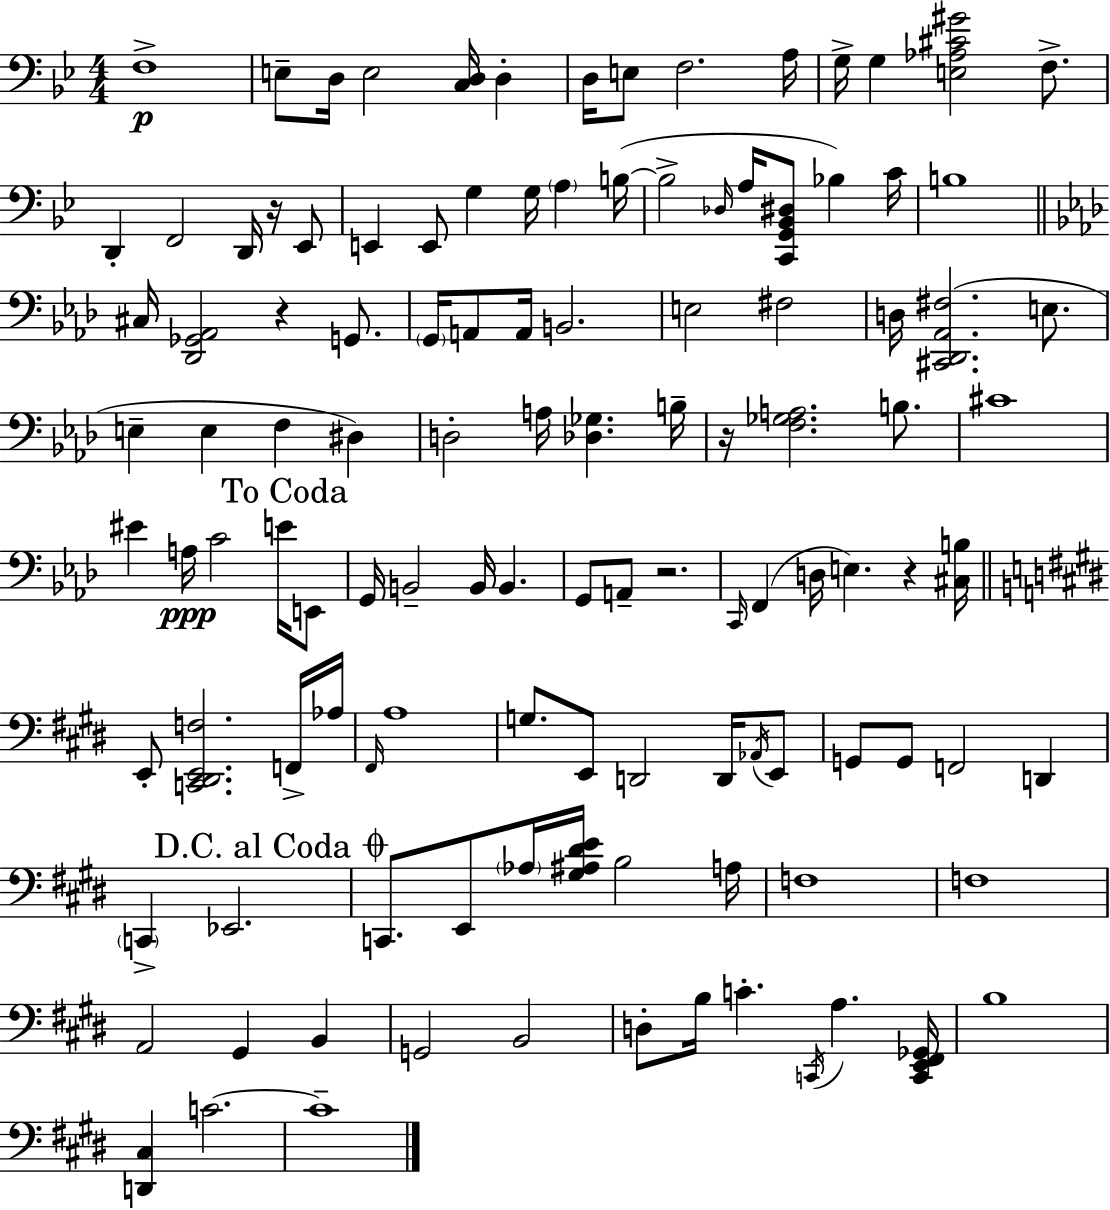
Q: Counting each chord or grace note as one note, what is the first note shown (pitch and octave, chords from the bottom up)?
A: F3